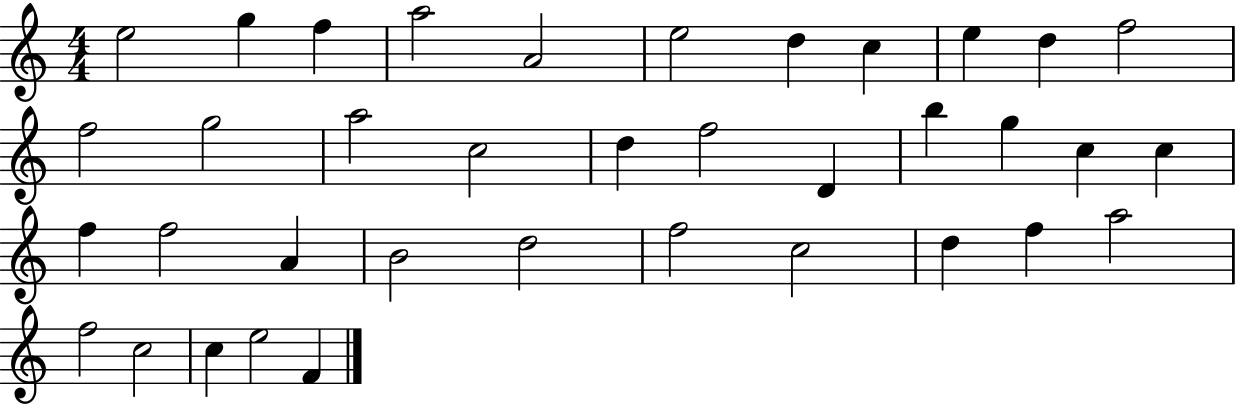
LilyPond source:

{
  \clef treble
  \numericTimeSignature
  \time 4/4
  \key c \major
  e''2 g''4 f''4 | a''2 a'2 | e''2 d''4 c''4 | e''4 d''4 f''2 | \break f''2 g''2 | a''2 c''2 | d''4 f''2 d'4 | b''4 g''4 c''4 c''4 | \break f''4 f''2 a'4 | b'2 d''2 | f''2 c''2 | d''4 f''4 a''2 | \break f''2 c''2 | c''4 e''2 f'4 | \bar "|."
}